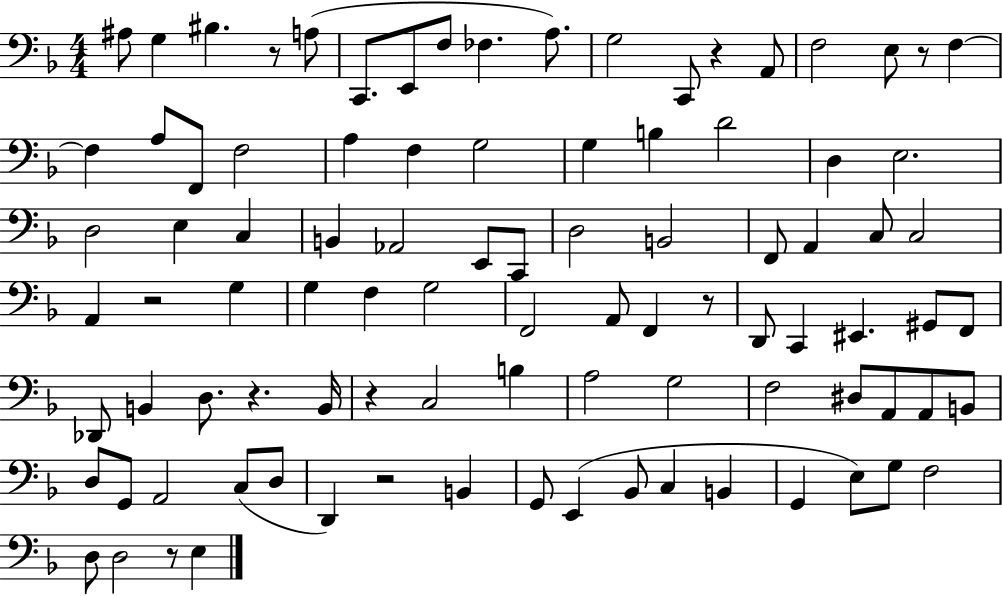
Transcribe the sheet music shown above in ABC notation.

X:1
T:
M:4/4
L:1/8
K:F clef=bass
^A, G,2 ^B,3 z (=A, | C,,3/2 E,, F, _F,3 A,3/2) | G,4 C,, z2 A,, | F,4 E, z F,2- |
F,2 A, F,, F,4 | A,2 F,2 G,4 | G,2 =B,2 D4 | D,2 E,6 |
D,4 E,2 C,2 | =B,,2 _A,,4 E,, C,, | D,4 =B,,4 | F,, A,,2 C, C,4 |
A,,2 z4 G,2 | G,2 F,2 G,4 | F,,4 A,, F,,2 z | D,, C,,2 ^E,,3 ^G,, F,, |
_D,, =B,,2 =D,3/2 z3 =B,,/2 | z2 C,4 =B,2 | A,4 G,4 | F,4 ^D, A,, A,, =B,, |
D, G,, A,,4 (C, D, | D,,2) z4 =B,,2 | G,, (E,,2 B,, C,2 =B,,2 | G,,2 E,) G, F,4 |
D, D,4 z E,2 |]